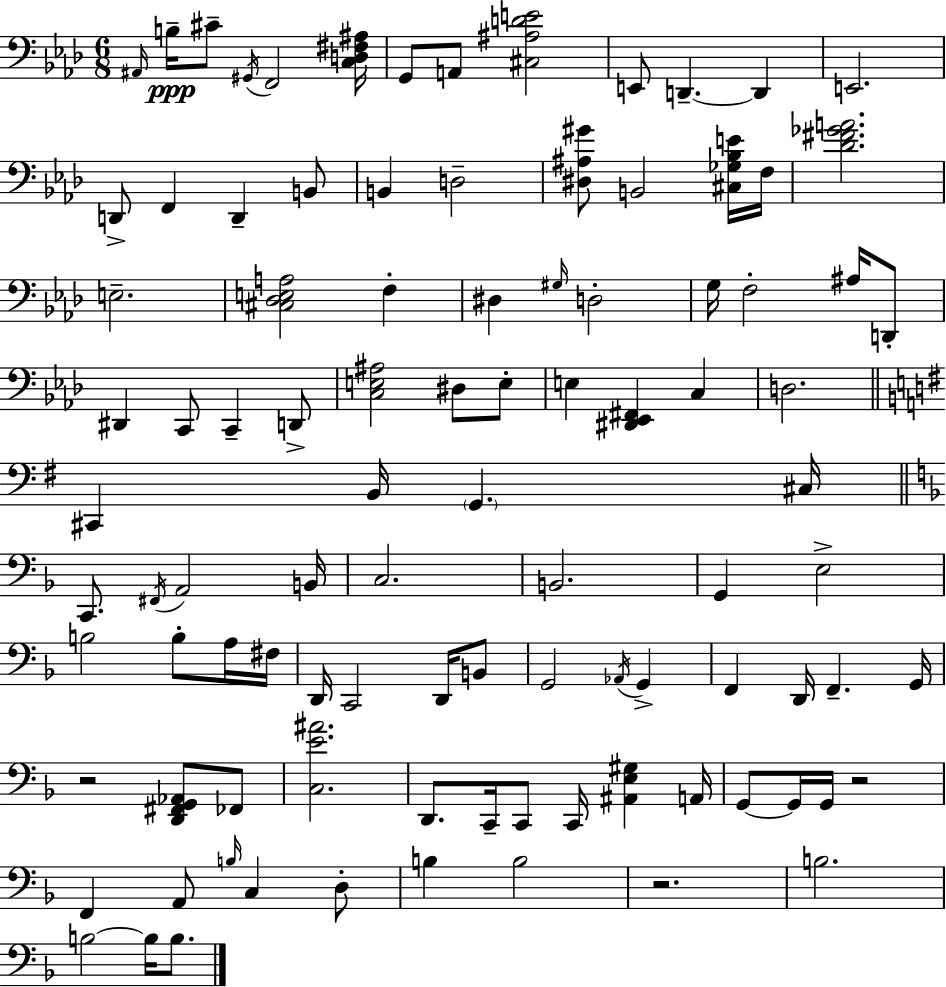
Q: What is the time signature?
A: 6/8